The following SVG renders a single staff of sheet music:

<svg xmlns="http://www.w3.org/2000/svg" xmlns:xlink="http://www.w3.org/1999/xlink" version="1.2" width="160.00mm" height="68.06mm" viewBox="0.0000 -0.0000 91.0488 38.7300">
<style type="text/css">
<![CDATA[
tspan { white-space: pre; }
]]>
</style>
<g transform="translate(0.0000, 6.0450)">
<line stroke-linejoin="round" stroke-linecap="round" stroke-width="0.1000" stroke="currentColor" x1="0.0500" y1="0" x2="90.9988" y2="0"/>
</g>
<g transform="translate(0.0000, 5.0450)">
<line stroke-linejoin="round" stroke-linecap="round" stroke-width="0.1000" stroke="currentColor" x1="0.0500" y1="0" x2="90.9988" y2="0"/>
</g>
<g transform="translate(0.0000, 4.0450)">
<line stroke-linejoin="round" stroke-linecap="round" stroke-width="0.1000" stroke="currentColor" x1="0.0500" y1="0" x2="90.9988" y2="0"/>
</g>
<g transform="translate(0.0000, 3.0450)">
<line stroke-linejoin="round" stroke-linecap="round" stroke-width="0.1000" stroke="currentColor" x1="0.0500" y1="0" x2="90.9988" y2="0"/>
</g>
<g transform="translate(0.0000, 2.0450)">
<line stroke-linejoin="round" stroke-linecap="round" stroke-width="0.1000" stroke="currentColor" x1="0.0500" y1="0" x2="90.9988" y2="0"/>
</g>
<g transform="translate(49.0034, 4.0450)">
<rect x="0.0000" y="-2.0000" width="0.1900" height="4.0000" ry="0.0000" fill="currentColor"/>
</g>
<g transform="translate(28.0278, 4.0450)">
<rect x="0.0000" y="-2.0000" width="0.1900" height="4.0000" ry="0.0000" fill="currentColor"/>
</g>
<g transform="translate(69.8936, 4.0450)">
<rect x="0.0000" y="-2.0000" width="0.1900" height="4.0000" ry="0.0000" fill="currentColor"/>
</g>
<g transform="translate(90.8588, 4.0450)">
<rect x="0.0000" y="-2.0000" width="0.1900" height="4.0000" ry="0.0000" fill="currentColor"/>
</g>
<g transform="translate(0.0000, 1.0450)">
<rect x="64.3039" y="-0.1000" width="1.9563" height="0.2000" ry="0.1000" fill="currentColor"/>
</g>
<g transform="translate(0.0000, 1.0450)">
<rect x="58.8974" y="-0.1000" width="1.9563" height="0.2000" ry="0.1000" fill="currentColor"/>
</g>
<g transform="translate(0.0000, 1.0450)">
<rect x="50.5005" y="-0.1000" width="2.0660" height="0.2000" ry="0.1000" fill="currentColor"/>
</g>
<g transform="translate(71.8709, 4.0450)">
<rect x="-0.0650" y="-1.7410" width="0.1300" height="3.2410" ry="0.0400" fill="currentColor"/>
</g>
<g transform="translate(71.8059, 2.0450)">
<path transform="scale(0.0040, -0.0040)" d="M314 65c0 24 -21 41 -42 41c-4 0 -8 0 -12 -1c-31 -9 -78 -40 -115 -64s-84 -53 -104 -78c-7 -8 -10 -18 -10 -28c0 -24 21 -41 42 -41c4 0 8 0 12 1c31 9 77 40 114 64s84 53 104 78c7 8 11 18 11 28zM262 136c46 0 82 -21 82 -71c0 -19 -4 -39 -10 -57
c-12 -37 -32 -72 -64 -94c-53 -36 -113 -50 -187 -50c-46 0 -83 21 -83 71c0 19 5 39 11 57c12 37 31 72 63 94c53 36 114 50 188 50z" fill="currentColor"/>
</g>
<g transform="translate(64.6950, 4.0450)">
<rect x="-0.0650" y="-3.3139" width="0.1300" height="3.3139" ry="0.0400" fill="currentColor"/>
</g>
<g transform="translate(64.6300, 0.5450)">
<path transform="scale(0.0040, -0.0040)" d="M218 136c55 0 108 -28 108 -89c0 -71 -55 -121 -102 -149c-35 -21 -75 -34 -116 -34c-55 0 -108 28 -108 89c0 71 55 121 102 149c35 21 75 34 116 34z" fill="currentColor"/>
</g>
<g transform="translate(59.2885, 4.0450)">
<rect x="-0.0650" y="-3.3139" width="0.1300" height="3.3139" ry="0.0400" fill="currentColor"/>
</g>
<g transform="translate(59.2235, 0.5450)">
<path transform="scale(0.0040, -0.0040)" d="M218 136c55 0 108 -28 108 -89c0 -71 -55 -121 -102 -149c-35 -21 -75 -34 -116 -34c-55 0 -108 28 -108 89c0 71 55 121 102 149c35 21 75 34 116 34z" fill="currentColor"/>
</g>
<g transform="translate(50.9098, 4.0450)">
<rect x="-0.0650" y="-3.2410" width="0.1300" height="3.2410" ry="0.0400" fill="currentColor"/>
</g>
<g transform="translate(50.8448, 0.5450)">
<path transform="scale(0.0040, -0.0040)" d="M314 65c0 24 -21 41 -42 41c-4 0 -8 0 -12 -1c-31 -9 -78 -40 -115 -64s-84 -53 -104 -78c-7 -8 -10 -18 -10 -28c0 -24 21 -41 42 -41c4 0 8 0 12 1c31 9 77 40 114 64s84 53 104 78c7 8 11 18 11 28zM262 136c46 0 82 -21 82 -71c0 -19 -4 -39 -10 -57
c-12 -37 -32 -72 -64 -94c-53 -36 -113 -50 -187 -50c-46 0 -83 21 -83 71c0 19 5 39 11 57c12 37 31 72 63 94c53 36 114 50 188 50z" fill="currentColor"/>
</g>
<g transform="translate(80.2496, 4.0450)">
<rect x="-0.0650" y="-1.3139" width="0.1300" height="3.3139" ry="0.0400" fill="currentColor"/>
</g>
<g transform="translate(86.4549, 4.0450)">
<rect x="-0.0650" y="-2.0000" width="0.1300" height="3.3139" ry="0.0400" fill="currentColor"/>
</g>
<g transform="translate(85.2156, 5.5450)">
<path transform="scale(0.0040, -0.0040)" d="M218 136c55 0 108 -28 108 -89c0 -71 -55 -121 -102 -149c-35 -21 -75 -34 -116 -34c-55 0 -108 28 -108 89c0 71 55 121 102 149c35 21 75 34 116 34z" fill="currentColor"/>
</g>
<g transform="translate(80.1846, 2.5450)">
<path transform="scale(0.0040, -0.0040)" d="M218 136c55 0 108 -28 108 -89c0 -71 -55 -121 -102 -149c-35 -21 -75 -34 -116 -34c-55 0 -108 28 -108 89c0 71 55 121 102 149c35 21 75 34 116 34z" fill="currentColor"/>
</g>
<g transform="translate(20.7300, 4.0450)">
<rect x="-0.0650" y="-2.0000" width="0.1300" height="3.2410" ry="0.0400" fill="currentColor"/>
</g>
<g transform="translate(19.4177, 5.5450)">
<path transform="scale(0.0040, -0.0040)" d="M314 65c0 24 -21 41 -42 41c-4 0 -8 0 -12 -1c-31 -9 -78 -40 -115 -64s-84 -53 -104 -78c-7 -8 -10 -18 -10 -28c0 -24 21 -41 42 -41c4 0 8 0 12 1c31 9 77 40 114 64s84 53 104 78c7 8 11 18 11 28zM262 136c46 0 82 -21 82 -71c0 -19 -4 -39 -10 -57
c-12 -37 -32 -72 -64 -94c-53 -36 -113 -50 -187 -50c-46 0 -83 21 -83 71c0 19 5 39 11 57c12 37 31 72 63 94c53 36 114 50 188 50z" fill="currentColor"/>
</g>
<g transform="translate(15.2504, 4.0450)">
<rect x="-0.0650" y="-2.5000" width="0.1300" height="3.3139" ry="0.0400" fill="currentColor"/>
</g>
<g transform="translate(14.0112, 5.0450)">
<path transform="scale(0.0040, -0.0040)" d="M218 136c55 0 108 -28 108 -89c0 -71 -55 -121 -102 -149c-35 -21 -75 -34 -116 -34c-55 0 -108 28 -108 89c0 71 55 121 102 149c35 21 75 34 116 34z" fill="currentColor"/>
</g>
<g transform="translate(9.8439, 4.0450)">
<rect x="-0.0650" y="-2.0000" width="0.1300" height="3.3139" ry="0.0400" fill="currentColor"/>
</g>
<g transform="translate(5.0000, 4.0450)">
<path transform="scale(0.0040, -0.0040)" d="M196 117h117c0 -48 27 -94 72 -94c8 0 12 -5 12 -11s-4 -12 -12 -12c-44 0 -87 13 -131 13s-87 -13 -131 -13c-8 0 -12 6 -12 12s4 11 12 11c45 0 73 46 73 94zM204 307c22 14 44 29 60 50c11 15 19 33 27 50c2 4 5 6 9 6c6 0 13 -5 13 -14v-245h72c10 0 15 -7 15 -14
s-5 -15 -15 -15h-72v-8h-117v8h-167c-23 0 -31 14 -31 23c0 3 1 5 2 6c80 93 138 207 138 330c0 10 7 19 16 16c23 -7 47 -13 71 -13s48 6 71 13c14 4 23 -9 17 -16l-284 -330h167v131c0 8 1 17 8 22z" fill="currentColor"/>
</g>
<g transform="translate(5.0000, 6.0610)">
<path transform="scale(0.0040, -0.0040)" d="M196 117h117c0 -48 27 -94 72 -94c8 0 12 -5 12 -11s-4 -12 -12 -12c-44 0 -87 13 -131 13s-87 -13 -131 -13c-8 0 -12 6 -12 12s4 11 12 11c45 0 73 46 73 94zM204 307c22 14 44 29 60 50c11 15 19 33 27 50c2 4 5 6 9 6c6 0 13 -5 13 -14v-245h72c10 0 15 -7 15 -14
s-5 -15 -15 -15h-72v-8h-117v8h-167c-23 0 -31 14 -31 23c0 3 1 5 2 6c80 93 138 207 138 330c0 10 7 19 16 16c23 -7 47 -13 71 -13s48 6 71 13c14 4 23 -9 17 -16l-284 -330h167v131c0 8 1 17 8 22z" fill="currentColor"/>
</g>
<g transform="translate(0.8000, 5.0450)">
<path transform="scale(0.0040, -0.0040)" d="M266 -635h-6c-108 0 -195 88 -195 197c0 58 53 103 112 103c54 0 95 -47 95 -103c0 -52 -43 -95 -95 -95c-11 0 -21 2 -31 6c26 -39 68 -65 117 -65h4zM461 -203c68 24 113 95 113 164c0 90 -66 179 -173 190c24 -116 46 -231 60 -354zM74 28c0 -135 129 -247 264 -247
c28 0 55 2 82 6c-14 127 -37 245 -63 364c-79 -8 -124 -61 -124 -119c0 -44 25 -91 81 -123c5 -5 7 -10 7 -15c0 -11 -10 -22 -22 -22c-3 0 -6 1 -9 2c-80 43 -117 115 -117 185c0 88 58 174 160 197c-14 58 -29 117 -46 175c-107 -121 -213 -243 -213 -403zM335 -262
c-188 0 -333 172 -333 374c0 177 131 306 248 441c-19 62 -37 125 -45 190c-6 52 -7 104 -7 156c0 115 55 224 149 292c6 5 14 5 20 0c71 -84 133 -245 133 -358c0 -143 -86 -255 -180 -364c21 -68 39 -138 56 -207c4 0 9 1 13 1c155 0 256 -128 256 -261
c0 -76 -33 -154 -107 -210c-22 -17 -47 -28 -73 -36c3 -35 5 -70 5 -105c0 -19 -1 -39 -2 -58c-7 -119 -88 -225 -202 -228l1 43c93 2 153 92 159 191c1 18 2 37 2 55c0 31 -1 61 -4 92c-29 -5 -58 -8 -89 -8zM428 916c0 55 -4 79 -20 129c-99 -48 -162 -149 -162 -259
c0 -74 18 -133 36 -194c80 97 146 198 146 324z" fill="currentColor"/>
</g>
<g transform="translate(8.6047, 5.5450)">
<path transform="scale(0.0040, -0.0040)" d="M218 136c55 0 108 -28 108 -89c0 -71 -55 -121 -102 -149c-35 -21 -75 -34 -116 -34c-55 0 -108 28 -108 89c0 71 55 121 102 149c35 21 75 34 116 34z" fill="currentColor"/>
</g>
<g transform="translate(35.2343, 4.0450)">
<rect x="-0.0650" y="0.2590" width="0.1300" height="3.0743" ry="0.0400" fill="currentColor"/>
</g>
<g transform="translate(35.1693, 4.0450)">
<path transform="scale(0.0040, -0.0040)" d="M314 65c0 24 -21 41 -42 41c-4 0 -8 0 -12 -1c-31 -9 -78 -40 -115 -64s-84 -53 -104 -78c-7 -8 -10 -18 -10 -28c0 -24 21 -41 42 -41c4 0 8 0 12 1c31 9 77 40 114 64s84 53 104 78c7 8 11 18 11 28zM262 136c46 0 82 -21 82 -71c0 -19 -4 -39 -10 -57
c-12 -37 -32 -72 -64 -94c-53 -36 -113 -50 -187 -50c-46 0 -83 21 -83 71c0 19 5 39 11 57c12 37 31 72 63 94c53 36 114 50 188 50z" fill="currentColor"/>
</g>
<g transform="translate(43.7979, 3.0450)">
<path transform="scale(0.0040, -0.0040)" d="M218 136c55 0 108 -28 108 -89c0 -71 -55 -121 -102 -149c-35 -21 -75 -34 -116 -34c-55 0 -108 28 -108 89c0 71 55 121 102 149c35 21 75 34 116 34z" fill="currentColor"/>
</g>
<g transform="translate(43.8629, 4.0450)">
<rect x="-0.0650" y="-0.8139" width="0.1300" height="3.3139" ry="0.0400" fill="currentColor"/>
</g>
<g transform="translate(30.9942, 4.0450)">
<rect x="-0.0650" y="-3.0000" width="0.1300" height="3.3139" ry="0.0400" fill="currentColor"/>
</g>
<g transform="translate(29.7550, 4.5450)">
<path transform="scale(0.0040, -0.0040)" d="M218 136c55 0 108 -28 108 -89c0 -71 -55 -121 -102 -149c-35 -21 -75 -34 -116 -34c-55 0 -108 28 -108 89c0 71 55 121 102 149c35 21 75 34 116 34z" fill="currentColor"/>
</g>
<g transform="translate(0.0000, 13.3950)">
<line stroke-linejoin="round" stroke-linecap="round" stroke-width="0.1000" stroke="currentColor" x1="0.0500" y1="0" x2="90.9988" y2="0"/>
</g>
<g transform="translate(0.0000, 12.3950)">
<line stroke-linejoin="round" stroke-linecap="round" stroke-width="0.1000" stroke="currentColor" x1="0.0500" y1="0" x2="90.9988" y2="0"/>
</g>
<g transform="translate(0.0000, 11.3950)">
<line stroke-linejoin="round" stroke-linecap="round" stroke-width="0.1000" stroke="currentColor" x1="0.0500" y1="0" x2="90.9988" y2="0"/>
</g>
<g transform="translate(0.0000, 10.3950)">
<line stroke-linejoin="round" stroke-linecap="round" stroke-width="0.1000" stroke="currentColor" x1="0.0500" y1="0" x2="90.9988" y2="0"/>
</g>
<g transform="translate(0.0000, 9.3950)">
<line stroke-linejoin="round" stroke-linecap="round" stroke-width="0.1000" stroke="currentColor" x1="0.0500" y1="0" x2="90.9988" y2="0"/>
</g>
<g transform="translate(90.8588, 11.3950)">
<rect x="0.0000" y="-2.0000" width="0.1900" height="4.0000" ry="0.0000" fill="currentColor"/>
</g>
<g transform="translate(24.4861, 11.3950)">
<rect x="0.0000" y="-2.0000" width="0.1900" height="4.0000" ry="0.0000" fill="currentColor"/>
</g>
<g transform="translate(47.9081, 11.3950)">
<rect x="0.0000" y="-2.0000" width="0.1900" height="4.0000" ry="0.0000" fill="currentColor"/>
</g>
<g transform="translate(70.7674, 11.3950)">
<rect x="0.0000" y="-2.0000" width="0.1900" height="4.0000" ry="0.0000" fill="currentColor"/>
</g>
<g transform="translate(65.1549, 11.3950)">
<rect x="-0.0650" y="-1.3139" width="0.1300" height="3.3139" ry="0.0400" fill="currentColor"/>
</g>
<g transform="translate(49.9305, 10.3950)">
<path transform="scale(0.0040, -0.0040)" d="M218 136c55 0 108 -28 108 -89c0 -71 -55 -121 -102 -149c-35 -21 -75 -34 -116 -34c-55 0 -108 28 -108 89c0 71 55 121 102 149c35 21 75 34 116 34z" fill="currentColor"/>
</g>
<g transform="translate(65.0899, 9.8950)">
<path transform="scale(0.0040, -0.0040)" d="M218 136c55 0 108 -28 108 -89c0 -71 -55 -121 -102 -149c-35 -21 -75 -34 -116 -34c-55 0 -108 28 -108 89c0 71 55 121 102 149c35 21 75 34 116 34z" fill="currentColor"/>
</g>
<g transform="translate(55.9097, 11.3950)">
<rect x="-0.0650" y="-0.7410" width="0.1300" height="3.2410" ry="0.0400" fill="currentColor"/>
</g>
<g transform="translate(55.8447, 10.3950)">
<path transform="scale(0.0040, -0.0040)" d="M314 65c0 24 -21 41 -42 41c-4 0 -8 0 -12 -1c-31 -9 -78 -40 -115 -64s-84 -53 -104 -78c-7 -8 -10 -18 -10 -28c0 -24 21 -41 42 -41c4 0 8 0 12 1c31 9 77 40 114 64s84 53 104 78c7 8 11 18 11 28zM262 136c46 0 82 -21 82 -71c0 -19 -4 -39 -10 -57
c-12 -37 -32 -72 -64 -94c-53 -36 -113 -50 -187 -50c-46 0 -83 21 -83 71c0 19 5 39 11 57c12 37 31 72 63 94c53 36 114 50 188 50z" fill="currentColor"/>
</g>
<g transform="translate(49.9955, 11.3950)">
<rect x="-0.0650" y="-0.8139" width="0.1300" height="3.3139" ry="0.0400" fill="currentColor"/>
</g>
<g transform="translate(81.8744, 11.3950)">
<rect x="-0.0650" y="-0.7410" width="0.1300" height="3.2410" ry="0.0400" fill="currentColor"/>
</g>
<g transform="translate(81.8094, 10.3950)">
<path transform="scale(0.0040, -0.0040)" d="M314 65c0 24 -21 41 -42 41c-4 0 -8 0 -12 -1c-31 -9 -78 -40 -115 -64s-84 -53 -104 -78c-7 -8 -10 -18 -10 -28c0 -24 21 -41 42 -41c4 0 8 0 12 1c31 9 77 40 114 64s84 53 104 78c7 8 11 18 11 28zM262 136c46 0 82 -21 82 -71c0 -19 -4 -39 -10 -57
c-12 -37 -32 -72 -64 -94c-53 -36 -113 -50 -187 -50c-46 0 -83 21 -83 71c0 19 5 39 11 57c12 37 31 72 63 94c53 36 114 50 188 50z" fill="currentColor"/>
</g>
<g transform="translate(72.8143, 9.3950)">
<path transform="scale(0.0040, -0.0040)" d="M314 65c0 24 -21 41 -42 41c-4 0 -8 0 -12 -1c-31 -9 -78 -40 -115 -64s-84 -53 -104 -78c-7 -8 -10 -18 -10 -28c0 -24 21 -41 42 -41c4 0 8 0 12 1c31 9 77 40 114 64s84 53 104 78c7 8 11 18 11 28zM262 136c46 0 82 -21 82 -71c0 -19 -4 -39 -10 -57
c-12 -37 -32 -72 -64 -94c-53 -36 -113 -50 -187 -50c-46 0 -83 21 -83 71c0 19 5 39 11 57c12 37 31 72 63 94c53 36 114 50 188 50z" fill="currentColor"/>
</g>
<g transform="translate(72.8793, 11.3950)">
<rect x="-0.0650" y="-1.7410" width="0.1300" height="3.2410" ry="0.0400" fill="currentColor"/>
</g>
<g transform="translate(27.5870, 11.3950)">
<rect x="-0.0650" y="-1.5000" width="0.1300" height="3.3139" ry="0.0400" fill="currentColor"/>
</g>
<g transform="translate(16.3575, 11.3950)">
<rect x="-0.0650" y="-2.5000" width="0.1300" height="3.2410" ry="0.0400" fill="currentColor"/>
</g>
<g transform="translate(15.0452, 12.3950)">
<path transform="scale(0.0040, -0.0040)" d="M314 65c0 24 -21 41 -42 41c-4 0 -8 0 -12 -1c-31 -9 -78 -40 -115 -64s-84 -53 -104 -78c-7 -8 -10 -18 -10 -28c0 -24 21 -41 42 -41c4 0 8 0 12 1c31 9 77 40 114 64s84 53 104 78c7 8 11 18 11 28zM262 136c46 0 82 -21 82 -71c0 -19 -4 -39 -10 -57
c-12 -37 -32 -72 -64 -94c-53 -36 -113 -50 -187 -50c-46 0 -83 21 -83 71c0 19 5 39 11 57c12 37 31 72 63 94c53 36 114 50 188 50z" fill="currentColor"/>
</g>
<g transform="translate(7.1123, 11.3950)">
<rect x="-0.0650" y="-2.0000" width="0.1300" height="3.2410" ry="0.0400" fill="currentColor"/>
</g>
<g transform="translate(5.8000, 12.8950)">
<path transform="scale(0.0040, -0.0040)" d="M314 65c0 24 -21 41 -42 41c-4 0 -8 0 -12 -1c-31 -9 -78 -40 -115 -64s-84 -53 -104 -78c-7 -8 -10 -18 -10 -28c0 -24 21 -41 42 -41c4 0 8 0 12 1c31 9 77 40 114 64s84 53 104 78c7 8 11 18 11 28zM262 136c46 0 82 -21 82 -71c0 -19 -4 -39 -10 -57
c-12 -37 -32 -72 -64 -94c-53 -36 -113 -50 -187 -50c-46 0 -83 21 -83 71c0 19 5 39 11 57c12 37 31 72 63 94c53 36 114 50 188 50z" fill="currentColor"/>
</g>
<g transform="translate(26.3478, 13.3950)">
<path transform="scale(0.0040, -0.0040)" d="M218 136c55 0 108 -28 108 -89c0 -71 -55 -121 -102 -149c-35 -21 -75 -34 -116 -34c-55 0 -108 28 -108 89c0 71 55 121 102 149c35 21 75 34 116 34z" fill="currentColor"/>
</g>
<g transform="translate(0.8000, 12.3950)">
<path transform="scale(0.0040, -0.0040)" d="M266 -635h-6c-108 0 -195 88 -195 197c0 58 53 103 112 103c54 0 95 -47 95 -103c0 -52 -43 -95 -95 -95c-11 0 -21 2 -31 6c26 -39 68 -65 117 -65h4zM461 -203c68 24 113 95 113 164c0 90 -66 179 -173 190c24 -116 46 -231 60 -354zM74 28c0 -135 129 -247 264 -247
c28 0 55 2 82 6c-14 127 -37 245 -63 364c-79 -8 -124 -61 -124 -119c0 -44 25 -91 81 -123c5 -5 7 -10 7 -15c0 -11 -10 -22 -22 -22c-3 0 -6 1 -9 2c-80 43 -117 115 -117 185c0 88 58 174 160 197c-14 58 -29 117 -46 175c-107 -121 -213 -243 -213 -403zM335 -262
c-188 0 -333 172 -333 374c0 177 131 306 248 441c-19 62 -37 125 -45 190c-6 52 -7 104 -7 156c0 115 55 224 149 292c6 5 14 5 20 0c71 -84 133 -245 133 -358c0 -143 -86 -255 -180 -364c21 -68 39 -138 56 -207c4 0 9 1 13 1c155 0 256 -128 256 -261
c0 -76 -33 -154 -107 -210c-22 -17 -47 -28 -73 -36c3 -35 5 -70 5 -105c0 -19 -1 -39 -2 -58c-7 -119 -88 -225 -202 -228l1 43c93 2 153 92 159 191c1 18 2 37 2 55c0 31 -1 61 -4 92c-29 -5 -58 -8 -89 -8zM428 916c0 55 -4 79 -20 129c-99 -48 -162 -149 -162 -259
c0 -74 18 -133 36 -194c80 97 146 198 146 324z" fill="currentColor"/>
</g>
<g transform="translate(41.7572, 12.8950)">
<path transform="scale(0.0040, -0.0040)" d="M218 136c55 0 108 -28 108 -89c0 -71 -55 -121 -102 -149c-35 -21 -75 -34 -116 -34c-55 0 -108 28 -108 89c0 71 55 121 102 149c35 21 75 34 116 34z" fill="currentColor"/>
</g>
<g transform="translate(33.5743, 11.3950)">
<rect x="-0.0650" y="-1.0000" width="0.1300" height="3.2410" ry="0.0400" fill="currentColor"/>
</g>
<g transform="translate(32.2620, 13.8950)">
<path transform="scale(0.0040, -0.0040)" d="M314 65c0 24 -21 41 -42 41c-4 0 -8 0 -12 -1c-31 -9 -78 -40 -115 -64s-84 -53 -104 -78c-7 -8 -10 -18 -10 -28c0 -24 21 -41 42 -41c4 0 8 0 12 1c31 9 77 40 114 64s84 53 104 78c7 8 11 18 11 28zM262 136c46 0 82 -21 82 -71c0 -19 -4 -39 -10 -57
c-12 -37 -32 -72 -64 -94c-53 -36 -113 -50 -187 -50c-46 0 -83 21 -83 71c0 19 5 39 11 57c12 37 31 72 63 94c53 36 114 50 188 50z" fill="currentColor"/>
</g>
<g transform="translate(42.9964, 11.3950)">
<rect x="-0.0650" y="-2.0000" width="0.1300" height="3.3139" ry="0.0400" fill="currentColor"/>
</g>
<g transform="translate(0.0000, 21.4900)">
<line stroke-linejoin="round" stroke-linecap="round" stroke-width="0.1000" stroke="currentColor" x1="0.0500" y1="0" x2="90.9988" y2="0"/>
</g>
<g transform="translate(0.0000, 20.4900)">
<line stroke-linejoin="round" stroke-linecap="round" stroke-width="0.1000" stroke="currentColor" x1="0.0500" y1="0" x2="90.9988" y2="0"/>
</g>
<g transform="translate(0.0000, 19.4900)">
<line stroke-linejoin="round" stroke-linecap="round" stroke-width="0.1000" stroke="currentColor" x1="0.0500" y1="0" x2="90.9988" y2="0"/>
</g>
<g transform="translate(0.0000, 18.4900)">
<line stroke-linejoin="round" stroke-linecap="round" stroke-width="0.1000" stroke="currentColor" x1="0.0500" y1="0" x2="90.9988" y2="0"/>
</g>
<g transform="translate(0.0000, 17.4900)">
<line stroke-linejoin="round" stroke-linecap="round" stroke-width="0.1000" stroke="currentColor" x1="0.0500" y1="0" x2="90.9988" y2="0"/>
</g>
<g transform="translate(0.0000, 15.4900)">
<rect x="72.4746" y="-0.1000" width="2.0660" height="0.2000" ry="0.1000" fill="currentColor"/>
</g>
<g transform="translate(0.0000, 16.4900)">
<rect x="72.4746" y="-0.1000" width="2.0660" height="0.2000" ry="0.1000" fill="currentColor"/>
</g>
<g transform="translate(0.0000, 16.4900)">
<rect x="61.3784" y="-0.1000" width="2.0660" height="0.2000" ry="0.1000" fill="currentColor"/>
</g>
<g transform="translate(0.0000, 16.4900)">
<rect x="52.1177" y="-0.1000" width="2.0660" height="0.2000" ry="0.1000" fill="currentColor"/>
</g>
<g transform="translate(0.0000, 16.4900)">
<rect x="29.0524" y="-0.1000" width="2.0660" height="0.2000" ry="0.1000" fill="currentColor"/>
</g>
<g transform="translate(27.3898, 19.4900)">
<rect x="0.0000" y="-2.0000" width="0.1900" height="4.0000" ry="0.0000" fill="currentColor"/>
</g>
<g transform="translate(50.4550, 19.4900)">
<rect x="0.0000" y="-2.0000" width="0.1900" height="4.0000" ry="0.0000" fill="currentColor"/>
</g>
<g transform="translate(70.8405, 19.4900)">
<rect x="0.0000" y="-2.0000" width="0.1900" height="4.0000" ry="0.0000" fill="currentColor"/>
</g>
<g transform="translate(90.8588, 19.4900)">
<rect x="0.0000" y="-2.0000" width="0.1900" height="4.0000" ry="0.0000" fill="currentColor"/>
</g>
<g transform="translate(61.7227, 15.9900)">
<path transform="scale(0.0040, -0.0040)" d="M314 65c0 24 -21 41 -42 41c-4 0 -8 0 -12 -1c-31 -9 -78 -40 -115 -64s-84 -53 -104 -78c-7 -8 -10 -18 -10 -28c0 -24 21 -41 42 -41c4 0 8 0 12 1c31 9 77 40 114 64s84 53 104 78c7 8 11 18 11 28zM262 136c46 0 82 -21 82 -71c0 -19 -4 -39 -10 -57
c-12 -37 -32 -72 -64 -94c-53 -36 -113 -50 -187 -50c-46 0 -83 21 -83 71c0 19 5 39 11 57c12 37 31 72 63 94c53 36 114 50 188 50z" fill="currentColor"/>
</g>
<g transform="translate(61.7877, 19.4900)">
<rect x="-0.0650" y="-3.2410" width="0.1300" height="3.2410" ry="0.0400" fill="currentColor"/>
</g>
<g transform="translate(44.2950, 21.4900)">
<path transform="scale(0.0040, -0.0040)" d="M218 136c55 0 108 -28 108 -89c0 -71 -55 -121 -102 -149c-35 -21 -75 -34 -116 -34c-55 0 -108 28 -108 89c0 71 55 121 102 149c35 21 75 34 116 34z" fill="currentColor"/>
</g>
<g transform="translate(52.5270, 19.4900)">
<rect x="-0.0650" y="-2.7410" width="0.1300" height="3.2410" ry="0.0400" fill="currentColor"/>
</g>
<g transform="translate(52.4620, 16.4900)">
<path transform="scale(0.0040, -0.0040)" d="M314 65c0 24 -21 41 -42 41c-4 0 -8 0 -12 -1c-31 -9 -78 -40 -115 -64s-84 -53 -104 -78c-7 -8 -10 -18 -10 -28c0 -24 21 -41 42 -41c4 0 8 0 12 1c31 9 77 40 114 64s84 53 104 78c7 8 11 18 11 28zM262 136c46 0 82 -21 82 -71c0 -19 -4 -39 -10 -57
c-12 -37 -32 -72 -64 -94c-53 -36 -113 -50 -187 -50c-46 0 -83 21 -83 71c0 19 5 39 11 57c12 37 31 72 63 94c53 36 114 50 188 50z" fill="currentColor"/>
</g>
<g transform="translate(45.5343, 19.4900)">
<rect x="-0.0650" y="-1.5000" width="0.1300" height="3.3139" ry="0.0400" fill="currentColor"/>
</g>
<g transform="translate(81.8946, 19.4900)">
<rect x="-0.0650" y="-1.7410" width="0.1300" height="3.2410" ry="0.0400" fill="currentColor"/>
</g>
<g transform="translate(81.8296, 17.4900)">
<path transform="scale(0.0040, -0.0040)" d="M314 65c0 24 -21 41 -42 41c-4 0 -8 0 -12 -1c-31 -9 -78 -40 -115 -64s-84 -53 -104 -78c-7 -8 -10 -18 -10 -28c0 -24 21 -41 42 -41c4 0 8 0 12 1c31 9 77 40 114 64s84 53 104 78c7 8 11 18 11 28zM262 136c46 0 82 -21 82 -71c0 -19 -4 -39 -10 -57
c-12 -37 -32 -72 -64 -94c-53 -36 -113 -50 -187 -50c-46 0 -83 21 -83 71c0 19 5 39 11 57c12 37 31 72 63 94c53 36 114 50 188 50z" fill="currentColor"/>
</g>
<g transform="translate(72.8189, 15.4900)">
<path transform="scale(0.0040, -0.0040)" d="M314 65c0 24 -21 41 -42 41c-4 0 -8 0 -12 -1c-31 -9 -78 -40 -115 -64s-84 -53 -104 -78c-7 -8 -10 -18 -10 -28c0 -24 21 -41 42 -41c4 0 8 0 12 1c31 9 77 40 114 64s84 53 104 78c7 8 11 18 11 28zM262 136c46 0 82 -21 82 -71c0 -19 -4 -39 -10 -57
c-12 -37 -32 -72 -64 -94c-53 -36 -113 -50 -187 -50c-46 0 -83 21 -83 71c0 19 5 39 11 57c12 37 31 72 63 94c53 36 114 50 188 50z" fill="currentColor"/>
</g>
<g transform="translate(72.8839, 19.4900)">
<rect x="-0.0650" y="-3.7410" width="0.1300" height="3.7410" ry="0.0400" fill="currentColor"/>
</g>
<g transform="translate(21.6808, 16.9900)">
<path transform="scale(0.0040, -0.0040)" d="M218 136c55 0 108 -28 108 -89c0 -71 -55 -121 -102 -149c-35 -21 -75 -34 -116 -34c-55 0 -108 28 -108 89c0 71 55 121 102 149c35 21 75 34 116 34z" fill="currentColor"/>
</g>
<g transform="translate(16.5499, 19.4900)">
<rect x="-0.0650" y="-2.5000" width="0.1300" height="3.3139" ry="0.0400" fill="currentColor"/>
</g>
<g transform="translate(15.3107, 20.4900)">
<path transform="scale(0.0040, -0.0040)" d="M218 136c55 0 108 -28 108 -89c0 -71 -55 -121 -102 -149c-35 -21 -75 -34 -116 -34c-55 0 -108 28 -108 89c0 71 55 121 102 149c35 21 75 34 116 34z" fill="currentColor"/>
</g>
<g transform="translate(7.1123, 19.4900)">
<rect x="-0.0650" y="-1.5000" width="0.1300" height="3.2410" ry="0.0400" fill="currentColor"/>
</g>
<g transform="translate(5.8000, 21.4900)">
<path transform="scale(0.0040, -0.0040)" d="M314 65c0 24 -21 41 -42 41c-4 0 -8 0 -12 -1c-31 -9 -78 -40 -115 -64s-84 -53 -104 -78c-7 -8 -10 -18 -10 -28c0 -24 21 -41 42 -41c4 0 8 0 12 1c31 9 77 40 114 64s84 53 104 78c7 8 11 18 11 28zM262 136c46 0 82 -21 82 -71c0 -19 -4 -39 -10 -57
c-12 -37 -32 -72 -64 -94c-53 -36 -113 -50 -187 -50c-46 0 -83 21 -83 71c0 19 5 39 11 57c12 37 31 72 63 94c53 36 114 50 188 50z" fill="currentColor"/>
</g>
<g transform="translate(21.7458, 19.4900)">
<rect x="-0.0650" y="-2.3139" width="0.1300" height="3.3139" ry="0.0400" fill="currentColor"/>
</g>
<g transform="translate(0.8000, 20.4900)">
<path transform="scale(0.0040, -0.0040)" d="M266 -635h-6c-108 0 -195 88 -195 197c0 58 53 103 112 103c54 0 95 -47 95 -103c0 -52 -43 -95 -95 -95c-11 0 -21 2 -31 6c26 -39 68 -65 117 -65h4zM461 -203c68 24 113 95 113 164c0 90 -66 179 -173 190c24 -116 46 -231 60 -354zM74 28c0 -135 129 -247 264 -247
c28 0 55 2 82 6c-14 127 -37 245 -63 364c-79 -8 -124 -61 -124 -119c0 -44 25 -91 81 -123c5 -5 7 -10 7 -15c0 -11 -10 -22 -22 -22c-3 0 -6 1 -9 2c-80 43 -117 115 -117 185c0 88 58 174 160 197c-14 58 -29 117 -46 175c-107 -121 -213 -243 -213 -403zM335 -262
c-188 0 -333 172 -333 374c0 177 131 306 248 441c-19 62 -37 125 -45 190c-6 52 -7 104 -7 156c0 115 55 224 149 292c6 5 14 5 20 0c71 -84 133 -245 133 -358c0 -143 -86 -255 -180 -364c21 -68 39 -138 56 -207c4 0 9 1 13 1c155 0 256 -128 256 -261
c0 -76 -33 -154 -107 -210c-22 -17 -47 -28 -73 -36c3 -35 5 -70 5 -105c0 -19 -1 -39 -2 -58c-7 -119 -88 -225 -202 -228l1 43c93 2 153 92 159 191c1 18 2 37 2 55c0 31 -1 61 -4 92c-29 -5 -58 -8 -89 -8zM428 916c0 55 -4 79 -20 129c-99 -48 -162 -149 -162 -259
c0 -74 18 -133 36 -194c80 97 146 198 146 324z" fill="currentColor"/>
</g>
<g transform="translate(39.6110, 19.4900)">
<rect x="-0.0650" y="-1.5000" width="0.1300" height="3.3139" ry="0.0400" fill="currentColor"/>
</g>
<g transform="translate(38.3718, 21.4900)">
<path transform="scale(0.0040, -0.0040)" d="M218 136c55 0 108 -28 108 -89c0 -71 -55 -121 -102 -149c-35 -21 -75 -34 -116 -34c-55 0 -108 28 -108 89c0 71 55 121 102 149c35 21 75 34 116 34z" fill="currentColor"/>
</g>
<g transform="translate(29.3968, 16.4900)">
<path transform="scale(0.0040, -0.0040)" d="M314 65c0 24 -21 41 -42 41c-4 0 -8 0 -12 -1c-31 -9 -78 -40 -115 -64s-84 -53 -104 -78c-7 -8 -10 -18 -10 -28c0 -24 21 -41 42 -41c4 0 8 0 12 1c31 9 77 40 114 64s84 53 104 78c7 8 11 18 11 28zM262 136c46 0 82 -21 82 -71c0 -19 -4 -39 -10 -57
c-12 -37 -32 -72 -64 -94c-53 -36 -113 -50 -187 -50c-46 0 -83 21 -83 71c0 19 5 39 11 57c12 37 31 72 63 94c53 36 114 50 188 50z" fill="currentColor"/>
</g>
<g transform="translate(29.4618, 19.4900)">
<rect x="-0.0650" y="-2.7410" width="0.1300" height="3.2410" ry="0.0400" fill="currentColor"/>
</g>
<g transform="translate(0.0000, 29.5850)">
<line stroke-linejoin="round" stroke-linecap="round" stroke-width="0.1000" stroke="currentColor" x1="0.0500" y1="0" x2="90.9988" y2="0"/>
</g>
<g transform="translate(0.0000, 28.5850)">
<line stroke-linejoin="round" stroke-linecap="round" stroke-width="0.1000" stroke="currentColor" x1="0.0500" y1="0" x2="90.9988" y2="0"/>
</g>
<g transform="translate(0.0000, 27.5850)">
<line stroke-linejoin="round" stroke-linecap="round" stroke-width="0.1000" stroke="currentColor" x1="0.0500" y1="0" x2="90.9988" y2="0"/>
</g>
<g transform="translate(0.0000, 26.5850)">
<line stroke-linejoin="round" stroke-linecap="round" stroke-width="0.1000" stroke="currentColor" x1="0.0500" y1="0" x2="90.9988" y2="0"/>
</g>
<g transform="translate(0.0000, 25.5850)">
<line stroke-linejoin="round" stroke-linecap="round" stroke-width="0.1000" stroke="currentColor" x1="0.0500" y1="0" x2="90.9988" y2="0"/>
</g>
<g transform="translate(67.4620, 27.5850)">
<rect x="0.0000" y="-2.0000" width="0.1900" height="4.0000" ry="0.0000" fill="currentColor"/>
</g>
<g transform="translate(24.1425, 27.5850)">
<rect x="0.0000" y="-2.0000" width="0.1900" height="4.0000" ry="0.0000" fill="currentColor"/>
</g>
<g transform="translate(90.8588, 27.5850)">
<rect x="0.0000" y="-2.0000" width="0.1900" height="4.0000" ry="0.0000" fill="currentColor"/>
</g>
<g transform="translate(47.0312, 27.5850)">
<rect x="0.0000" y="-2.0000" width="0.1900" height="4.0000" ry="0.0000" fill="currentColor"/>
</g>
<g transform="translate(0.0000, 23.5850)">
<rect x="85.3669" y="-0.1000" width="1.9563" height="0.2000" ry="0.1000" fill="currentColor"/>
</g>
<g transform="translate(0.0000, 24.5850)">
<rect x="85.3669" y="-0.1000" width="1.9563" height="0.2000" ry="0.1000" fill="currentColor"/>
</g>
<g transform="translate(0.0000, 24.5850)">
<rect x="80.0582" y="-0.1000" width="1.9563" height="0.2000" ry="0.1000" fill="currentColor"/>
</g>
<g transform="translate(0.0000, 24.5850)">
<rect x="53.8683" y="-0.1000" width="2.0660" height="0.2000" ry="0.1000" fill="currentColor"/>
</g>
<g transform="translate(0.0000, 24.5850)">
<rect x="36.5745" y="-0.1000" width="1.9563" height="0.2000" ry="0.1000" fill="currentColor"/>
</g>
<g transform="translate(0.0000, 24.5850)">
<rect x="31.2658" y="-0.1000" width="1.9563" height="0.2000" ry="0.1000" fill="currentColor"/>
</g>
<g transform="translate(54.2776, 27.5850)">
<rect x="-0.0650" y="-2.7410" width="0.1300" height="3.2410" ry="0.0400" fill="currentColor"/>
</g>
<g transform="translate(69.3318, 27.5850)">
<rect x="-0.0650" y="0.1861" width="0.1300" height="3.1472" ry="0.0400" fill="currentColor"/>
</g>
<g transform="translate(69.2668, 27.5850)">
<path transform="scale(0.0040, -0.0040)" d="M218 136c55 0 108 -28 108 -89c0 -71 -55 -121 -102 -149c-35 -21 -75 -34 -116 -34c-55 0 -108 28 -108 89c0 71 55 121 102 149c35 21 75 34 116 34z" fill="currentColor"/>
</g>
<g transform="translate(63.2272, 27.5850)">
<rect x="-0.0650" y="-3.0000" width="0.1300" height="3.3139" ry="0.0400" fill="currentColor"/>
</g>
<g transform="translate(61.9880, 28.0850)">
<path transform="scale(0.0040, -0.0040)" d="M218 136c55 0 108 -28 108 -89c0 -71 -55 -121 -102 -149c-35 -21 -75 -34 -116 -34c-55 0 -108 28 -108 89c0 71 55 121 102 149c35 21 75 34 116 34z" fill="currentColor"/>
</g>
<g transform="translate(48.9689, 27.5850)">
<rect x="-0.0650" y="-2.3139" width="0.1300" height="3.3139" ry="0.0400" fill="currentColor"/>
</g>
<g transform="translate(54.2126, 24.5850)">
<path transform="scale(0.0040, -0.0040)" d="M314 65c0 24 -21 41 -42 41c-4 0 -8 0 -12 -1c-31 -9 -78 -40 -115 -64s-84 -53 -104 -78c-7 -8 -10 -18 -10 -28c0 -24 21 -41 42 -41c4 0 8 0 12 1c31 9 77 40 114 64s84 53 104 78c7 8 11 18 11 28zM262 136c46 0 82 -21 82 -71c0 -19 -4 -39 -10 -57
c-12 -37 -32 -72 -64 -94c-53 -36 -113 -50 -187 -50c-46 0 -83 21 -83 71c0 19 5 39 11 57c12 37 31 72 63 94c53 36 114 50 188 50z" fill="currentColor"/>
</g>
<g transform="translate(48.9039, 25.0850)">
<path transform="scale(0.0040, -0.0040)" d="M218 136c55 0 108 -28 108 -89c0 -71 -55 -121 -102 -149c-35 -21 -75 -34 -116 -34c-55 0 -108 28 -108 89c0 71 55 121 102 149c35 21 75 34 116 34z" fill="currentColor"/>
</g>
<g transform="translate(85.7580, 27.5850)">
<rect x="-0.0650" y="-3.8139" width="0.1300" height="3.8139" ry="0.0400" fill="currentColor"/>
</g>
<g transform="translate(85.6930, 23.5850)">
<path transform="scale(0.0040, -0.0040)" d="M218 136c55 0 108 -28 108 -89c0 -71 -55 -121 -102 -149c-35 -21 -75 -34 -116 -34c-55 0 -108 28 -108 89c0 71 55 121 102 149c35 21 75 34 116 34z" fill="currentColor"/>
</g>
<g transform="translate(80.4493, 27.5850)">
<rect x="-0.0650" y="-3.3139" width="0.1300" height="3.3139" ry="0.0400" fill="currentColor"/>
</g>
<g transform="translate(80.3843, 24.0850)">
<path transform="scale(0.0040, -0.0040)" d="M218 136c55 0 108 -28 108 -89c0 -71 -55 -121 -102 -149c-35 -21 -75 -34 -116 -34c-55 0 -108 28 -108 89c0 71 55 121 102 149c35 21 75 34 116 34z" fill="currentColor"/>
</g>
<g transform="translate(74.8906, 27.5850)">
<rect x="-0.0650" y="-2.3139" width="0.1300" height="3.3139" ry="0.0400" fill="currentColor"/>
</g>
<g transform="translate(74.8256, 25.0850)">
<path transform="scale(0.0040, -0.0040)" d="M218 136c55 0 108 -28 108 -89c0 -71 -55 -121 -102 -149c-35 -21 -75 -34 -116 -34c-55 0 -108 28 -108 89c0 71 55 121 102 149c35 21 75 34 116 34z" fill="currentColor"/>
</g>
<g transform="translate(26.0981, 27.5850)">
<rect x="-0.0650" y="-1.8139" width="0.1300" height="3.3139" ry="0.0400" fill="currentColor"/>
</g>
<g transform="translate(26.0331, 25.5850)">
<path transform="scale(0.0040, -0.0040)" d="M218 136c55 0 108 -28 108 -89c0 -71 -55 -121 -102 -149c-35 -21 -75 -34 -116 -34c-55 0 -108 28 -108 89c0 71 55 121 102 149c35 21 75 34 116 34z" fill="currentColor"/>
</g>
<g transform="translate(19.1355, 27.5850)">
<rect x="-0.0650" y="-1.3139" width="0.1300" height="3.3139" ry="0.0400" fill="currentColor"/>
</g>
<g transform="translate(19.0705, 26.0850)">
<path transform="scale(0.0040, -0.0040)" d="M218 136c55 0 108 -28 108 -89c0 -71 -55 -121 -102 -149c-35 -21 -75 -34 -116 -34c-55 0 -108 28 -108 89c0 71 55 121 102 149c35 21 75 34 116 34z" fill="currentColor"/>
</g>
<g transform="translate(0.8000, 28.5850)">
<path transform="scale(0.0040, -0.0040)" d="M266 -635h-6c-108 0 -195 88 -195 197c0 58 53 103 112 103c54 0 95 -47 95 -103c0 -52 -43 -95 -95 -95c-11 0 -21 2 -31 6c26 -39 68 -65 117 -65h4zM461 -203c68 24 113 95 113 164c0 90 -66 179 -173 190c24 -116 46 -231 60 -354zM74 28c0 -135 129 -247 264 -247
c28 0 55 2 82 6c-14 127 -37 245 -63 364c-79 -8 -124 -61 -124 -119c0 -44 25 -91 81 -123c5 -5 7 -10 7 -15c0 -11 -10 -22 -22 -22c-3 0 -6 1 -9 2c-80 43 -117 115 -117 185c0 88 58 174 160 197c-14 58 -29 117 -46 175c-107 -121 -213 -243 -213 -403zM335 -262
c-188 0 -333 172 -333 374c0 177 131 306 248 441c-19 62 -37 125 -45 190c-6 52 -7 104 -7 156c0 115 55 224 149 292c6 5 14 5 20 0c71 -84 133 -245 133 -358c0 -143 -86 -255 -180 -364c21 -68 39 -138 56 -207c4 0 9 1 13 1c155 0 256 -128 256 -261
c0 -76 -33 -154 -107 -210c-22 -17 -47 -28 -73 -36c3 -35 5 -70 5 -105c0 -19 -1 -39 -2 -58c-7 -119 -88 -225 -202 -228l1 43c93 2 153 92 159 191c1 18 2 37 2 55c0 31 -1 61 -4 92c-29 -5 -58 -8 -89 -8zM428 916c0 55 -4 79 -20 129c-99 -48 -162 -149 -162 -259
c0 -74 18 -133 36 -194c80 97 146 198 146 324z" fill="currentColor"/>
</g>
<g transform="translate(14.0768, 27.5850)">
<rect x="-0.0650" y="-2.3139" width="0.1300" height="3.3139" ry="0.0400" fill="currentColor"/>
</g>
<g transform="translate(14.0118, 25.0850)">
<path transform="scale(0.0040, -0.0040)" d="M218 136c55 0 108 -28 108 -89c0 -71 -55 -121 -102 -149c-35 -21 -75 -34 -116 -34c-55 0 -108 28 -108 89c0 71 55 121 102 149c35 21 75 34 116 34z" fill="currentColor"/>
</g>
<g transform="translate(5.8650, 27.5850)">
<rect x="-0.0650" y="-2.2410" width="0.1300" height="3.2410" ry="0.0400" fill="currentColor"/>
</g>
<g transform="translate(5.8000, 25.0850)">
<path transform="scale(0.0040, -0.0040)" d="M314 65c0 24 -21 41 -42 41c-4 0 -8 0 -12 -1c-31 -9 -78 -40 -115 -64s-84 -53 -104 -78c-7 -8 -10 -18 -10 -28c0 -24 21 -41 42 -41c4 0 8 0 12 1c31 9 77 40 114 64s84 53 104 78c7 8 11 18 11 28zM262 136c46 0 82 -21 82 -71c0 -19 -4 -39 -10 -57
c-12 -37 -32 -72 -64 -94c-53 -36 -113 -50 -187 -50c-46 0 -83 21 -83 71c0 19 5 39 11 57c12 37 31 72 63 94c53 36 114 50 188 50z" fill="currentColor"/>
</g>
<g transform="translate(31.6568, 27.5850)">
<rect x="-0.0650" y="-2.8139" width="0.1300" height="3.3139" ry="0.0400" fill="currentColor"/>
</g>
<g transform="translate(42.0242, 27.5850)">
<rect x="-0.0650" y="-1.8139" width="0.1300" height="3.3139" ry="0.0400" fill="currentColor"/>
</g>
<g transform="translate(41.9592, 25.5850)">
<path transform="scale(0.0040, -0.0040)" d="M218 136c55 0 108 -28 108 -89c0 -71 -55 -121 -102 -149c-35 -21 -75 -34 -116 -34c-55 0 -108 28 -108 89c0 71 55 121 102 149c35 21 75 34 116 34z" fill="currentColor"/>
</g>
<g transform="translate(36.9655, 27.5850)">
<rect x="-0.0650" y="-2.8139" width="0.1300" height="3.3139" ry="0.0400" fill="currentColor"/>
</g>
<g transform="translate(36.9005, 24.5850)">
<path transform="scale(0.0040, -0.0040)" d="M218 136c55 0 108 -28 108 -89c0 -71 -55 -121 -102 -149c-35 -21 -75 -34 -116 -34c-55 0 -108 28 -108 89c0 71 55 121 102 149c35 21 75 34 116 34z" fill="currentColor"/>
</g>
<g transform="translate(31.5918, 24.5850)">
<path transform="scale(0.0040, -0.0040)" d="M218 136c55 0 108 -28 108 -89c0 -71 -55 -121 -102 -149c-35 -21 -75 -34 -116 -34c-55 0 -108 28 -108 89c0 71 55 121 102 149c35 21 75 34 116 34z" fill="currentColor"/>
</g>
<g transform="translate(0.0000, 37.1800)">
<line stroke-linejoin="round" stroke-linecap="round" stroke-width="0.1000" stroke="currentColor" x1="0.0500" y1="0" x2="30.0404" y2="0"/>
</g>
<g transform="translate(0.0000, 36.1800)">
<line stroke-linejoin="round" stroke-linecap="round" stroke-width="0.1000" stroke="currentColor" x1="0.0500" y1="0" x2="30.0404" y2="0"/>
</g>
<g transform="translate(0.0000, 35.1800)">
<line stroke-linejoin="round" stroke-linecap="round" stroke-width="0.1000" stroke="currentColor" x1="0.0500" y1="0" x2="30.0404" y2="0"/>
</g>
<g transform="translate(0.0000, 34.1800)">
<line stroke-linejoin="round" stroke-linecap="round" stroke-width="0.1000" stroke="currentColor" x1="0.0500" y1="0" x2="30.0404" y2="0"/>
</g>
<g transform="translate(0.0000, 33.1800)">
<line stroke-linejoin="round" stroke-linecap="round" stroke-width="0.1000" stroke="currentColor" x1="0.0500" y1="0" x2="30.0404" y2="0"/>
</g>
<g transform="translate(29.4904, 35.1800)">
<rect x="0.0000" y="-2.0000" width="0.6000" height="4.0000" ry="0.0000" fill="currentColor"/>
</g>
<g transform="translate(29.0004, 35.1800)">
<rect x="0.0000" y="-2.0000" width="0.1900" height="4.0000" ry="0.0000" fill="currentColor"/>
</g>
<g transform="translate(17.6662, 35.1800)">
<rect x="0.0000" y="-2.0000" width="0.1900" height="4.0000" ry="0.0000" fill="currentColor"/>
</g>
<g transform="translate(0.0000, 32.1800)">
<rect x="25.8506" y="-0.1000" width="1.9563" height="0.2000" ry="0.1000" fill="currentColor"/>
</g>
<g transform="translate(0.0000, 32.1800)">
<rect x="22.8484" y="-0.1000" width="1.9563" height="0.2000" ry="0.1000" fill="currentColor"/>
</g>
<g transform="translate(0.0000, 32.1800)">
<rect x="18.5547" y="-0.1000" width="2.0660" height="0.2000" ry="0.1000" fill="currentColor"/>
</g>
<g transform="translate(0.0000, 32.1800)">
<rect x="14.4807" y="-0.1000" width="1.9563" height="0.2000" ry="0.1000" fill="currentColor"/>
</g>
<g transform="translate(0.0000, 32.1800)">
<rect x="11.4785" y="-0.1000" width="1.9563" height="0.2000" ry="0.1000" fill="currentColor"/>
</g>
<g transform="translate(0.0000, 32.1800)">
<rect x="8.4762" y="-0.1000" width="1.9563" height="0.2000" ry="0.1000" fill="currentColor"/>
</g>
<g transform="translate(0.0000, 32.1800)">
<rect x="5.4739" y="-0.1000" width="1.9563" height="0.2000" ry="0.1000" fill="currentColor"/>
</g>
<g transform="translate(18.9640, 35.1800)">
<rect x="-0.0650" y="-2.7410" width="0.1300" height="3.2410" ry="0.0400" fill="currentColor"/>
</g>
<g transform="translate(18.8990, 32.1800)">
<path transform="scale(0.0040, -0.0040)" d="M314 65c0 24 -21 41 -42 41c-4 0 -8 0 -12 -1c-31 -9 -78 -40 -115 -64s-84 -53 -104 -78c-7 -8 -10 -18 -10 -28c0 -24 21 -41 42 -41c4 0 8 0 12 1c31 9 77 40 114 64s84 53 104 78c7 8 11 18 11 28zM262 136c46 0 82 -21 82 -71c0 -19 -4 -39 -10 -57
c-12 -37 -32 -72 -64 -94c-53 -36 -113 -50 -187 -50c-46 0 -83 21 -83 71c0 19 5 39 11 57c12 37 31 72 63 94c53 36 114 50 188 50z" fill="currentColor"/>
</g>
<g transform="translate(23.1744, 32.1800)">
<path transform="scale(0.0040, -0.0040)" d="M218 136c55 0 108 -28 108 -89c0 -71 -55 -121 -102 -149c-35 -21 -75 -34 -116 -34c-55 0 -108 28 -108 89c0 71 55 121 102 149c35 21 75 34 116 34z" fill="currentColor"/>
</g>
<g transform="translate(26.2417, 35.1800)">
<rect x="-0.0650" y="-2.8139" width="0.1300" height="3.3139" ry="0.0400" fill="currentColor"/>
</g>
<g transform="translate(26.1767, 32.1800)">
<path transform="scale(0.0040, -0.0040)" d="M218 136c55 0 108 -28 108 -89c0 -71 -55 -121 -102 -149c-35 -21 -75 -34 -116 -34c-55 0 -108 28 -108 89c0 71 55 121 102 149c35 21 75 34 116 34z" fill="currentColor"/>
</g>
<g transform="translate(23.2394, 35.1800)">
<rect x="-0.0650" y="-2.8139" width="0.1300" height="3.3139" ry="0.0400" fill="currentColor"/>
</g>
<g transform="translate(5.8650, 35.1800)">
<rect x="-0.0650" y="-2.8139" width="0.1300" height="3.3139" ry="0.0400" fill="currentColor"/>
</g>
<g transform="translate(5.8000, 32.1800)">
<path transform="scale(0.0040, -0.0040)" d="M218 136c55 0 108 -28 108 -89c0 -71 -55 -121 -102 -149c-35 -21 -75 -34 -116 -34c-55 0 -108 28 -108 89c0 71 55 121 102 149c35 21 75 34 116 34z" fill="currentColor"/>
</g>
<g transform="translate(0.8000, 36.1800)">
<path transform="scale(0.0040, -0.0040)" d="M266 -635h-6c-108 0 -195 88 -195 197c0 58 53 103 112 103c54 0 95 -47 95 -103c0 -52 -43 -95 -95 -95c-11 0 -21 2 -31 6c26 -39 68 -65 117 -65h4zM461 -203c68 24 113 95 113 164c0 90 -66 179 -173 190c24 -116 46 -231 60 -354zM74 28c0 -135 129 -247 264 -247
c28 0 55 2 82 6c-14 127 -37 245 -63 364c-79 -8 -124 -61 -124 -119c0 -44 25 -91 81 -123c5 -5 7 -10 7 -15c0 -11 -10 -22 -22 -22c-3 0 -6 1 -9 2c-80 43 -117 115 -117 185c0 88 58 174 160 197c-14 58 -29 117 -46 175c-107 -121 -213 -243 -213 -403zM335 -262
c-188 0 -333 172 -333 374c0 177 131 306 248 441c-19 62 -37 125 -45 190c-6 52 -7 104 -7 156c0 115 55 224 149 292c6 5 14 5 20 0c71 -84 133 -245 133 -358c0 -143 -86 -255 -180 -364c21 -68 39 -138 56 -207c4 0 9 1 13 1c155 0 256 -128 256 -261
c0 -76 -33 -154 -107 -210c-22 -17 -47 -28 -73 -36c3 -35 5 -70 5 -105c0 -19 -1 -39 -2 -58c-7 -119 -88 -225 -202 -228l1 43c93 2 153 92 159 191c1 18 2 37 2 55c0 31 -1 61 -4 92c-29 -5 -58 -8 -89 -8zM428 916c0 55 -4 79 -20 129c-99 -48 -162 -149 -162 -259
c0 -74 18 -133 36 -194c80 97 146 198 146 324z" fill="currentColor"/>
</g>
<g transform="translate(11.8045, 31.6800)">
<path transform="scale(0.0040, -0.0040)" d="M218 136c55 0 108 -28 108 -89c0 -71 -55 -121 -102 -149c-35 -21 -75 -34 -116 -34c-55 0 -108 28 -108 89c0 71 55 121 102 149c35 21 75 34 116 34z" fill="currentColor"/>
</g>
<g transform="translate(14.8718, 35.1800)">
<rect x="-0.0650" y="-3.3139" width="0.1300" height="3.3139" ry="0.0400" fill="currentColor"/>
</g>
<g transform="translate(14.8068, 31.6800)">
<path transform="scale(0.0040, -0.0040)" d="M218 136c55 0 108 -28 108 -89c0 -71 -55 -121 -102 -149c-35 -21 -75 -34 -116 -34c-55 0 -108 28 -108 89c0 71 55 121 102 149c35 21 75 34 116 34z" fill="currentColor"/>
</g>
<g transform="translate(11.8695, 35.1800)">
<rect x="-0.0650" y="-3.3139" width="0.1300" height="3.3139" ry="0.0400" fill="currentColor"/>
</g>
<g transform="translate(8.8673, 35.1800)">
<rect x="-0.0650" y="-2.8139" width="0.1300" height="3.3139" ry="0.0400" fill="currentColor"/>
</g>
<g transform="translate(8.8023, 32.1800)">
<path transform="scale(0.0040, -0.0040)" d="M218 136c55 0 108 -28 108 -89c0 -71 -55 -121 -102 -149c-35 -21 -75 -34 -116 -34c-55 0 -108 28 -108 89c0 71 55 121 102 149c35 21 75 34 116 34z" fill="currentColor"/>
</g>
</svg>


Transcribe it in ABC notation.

X:1
T:
M:4/4
L:1/8
K:C
F2 G2 F4 | A2 B4 d2 | b4 b2 b2 | f4 e2 F2 |
F4 G4 | E2 D4 F2 | d2 d4 e2 | f4 d4 |
E4 G2 g2 | a4 E2 E2 | a4 b4 | c'4 f4 |
g4 g2 e2 | f2 a2 a2 f2 | g2 a4 A2 | B2 g2 b2 c'2 |
a2 a2 b2 b2 | a4 a2 a2 |]